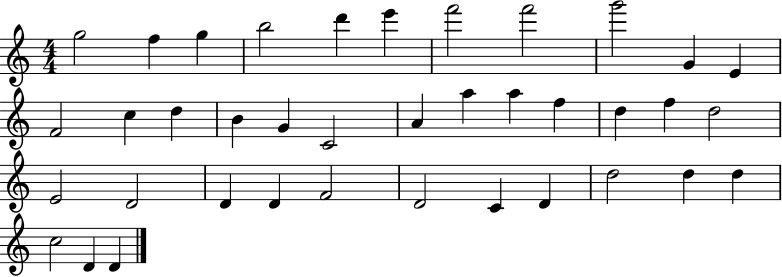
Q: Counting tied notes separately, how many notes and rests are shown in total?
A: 38